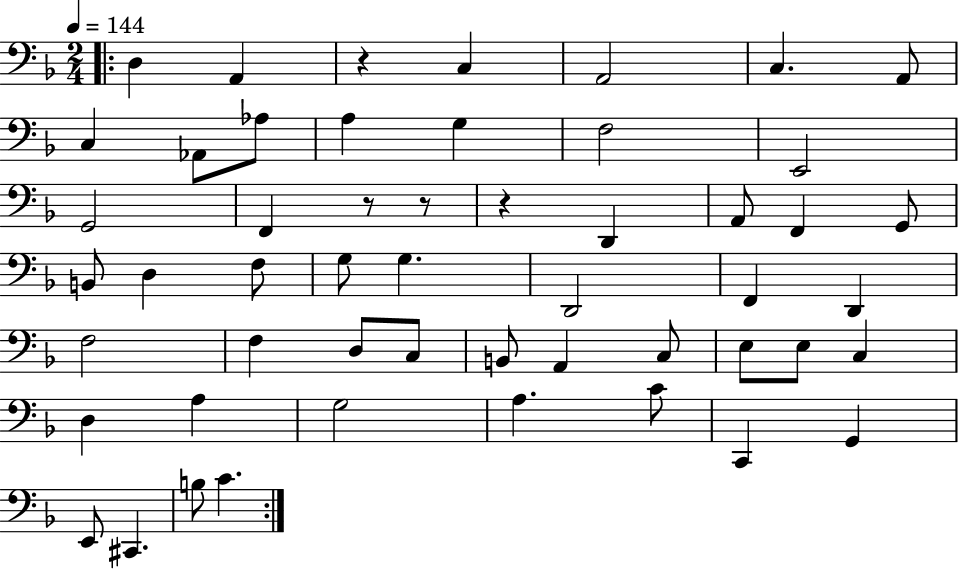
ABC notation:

X:1
T:
M:2/4
L:1/8
Q:1/4=144
K:F clef=bass
|: D,2 A,,2 | z2 C,2 | A,,4 | C,3 A,, |
C,2 _A,, _A, | A,2 G,2 | F,4 | E,,4 |
G,,4 | F,,2 z z | z2 D,,2 | A,, F,,2 G,, |
=B,, D,2 F, | G, G,3 | D,,4 | F,,2 D,,2 |
F,4 | F,2 D, C, | =B,, A,,2 C, | E, E, C,2 |
D,2 A,2 | G,4 | A,3 C | C,,2 G,,2 |
E,, ^C,,3 | =B, C3 :|